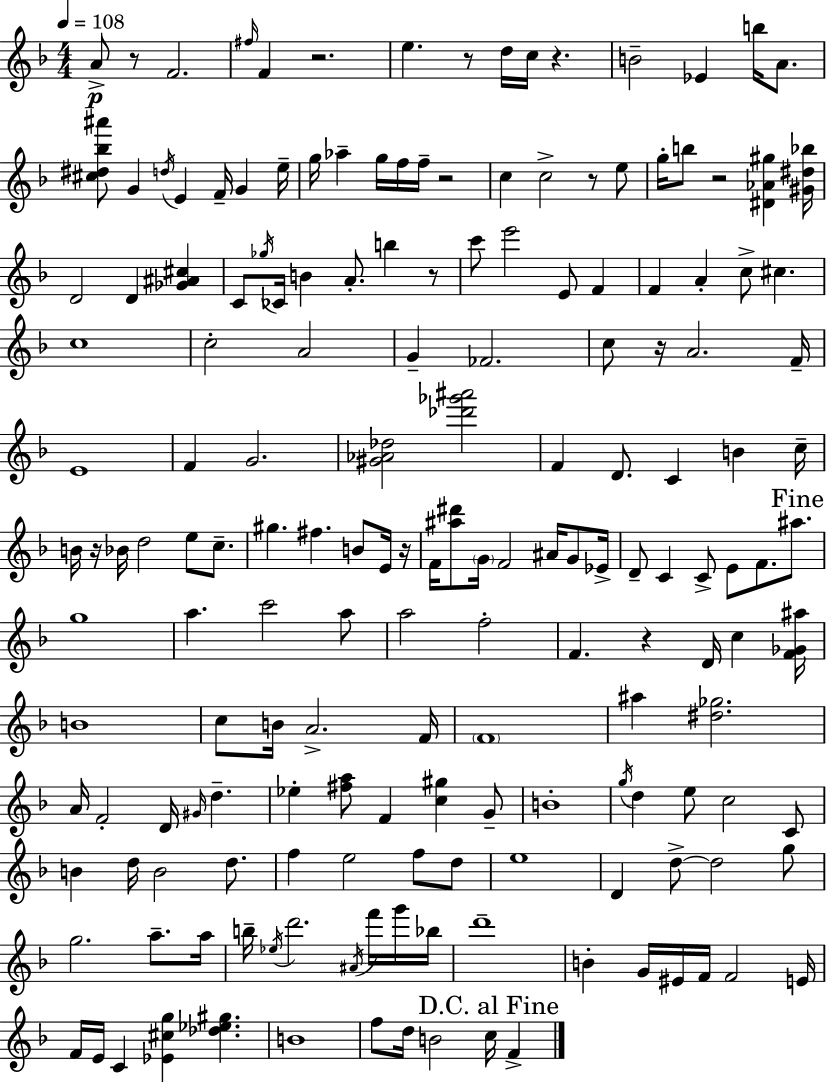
X:1
T:
M:4/4
L:1/8
Q:1/4=108
K:Dm
!p!!accent!A z F6 | {^f/2} =F2 z6 | e3 z d/2 c/2 z3 | !tenuto!=B4 _E2 =b/2 A3/2 |
[^c^db^a'] G2 {/=d/2} E2 !tenuto!F/2 G2 !tenuto!e/2 | g/2 !tenuto!_a2 g/2 f/2 !tenuto!f/2 z4 | c2 !accent!c4 z e | .g/2 =b z4 [^D_A^g]2 [^G^d_b]/2 |
D4 D2 [_G^A^c]2 | C {/_g/2} _C/2 =B2 .A3/2 =b2 z | c' e'4 E F2 | F2 .A2 !accent!c ^c3 |
c8 | .c4 A4 | !tenuto!G2 _F6 | c z/2 A6 !tenuto!F/2 |
E8 | F2 G6 | [^G_A_d]4 [_d'_g'^a']4 | F2 D3/2 C2 =B2 !tenuto!c/2 |
=B/2 z/2 _B/2 d4 e !tenuto!c3/2 | ^g3 ^f3 =B E/2 z/2 | F/2 [^a^d'] G/2 F4 ^A/2 G !accent!_E/2 | !tenuto!D C2 !accent!C E F3/2 ^a3/2 "^Fine"|
g8 | a3 c'4 a | a4 .f4 | F3 z2 D/2 c2 [F_G^a]/2 |
=B8 | c =B/2 !accent!A6 F/2 | F8 | ^a2 [^d_g]6 |
A/2 .F4 D/2 {^G/2} !tenuto!d3 | ._e2 [^fa] =F2 [c^g]2 !tenuto!=G | .=B8 | {/g/2} d2 e c4 C |
=B2 d/2 =B4 d3/2 | f2 e4 f d | e8 | D2 !accent!d- d4 g |
g6 !tenuto!a3/2 a/2 | !tenuto!=b/2 {/_e/2} d'6 {/^A/2} f'/2 g'/2 _b/2 | !tenuto!d'8 | .=B2 G/2 ^E/2 F/2 F4 =E/2 |
F/2 E/2 C2 [_E^cg]2 [_d_e^g]3 | =B8 | f d/2 =B4 c/2 !accent!F2 "^D.C. al Fine"|]